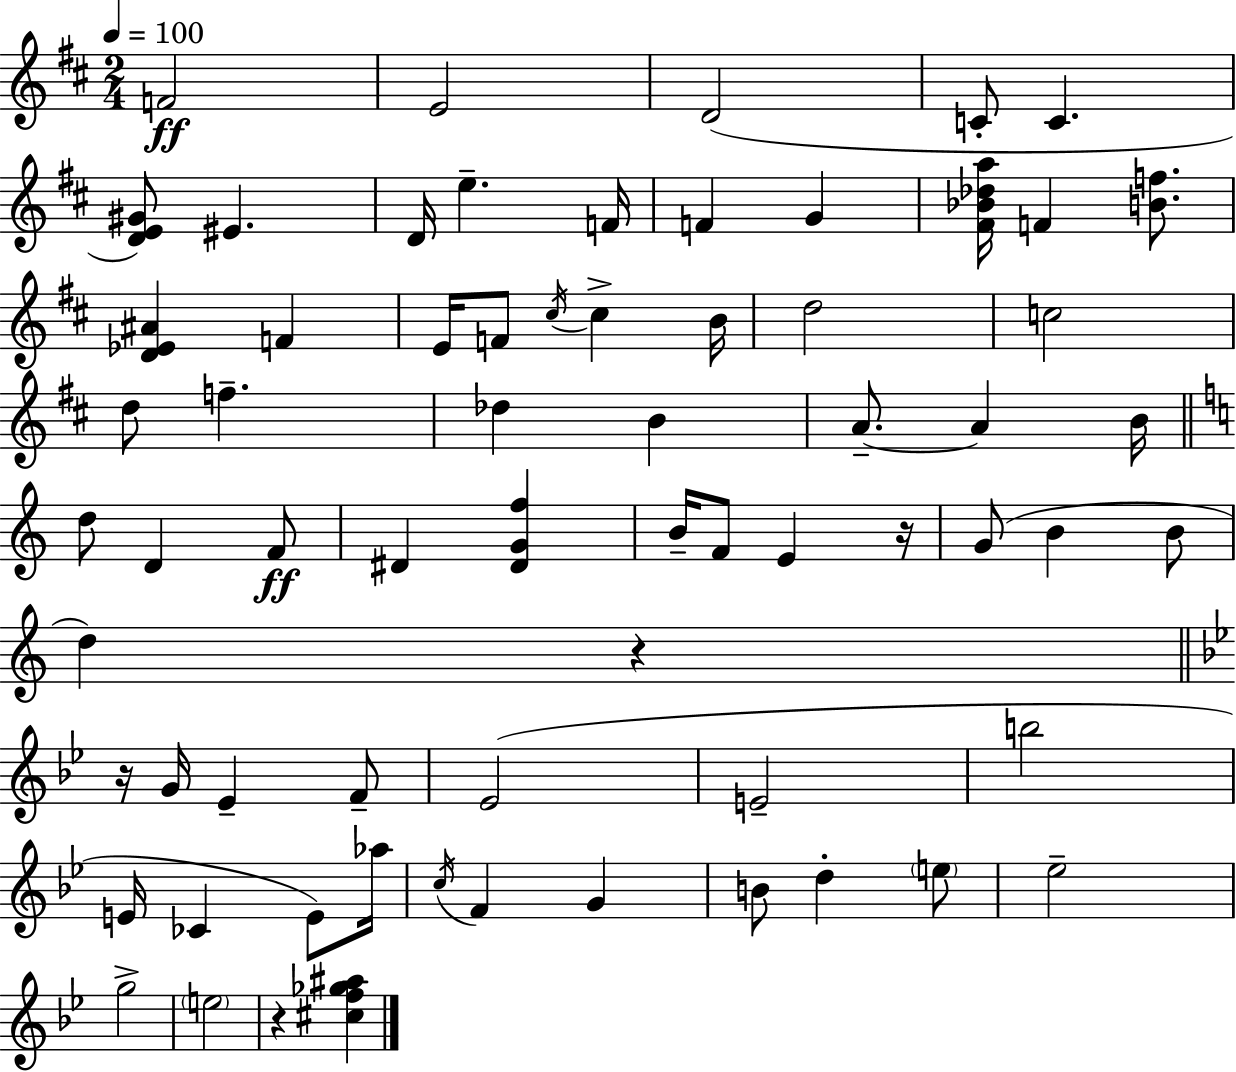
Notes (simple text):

F4/h E4/h D4/h C4/e C4/q. [D4,E4,G#4]/e E#4/q. D4/s E5/q. F4/s F4/q G4/q [F#4,Bb4,Db5,A5]/s F4/q [B4,F5]/e. [D4,Eb4,A#4]/q F4/q E4/s F4/e {C#5/s} C#5/q B4/s D5/h C5/h D5/e F5/q. Db5/q B4/q A4/e. A4/q B4/s D5/e D4/q F4/e D#4/q [D#4,G4,F5]/q B4/s F4/e E4/q R/s G4/e B4/q B4/e D5/q R/q R/s G4/s Eb4/q F4/e Eb4/h E4/h B5/h E4/s Cb4/q E4/e Ab5/s {C5/s} F4/q G4/q B4/e D5/q E5/e Eb5/h G5/h E5/h R/q [C#5,F5,Gb5,A#5]/q